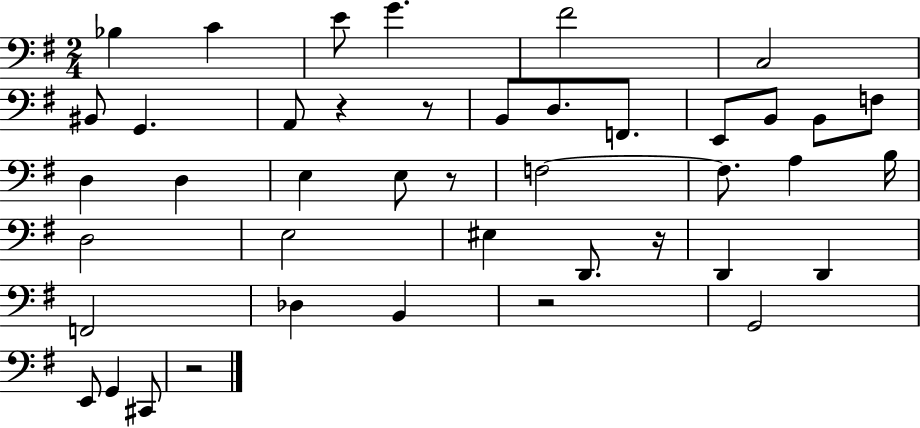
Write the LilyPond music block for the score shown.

{
  \clef bass
  \numericTimeSignature
  \time 2/4
  \key g \major
  bes4 c'4 | e'8 g'4. | fis'2 | c2 | \break bis,8 g,4. | a,8 r4 r8 | b,8 d8. f,8. | e,8 b,8 b,8 f8 | \break d4 d4 | e4 e8 r8 | f2~ | f8. a4 b16 | \break d2 | e2 | eis4 d,8. r16 | d,4 d,4 | \break f,2 | des4 b,4 | r2 | g,2 | \break e,8 g,4 cis,8 | r2 | \bar "|."
}